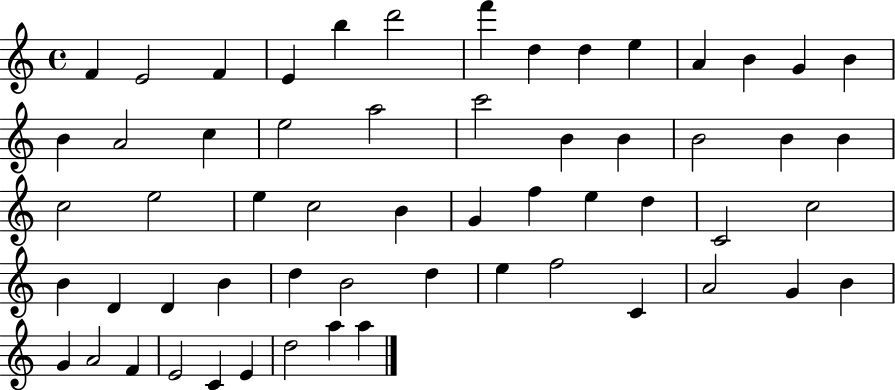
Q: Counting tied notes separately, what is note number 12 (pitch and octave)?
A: B4